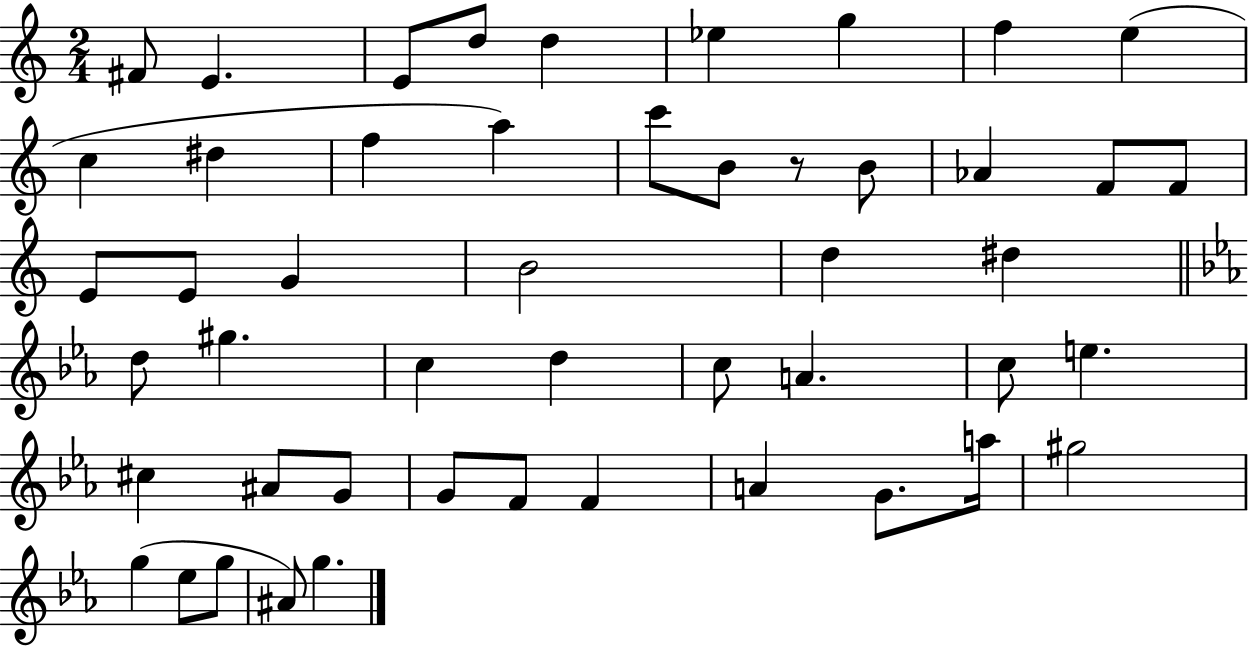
X:1
T:
M:2/4
L:1/8
K:C
^F E3 | E d d2 | _e2 g2 | f2 (e2 |
c2 ^d2 | f2 a2) | c' B z B | _A2 F F |
E E G2 | B4 | d2 ^d2 ||
K:Eb
d ^g3 | c2 d2 | c =A3 | c =e3 |
^c2 ^A G | G F F2 | =A2 G3/2 =a/2 | ^g4 |
(g2 e g | ^A) g3 |]